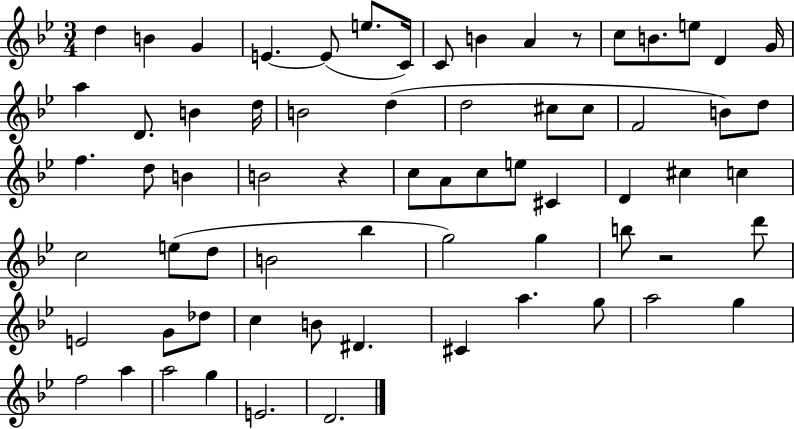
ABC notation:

X:1
T:
M:3/4
L:1/8
K:Bb
d2 =B2 G2 | =E3- (=E =e3/2 C/2) | C =B2 A2 z | c =B3/2 =e D2 G/2 |
a2 D3/2 =B2 d/2 | =B4 (d2 | d4 ^c ^c | F4 =B) d |
f3 d =B2 | =B4 z2 | c A c =e ^C2 | D2 ^c2 =c2 |
c4 (=e d | =B4 _b2 | g4) g2 | =b z4 d' |
=E4 G _d | c2 =B ^D3 | ^C2 a3 g | a4 g2 |
f4 a2 | a4 g2 | =E6 | D6 |]